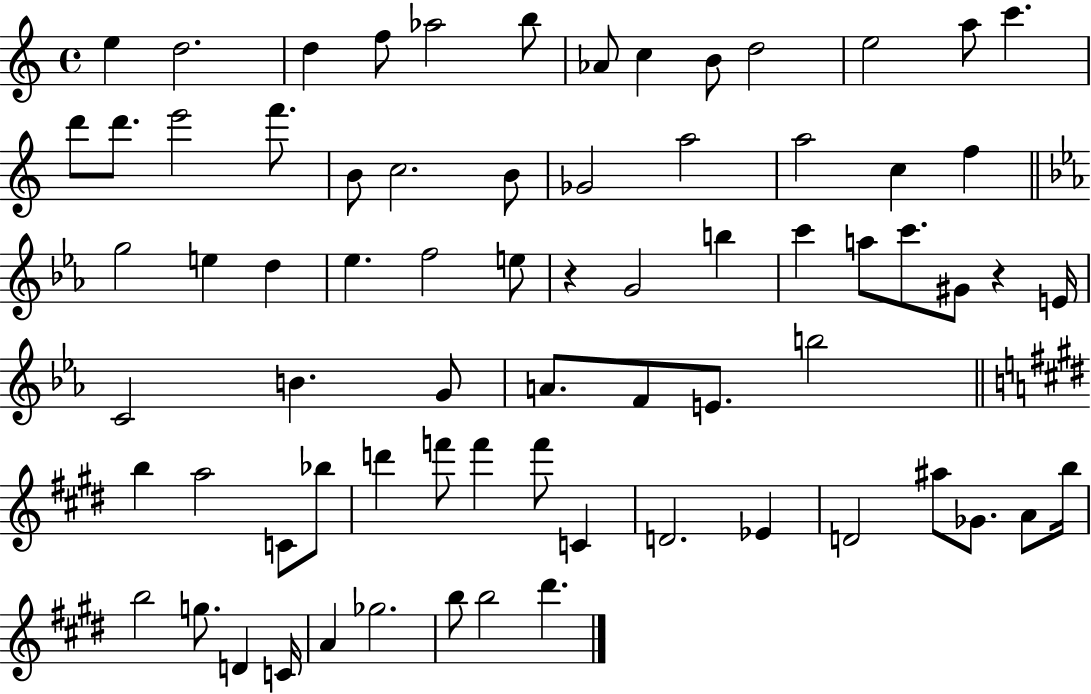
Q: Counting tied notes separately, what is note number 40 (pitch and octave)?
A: B4